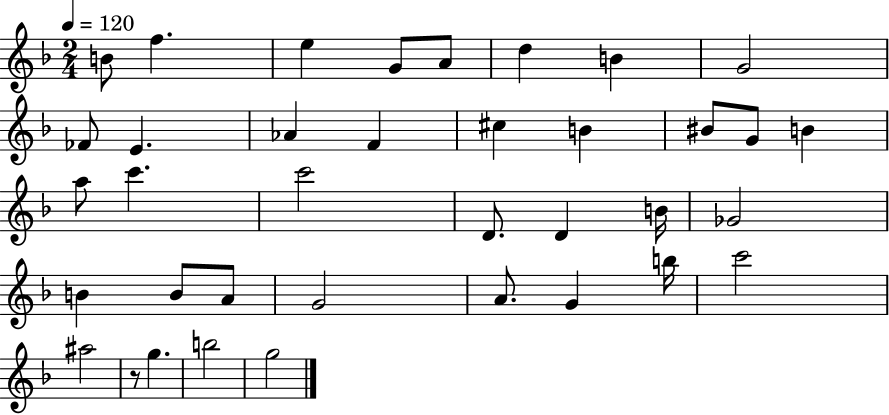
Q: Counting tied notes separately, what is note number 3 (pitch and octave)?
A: E5